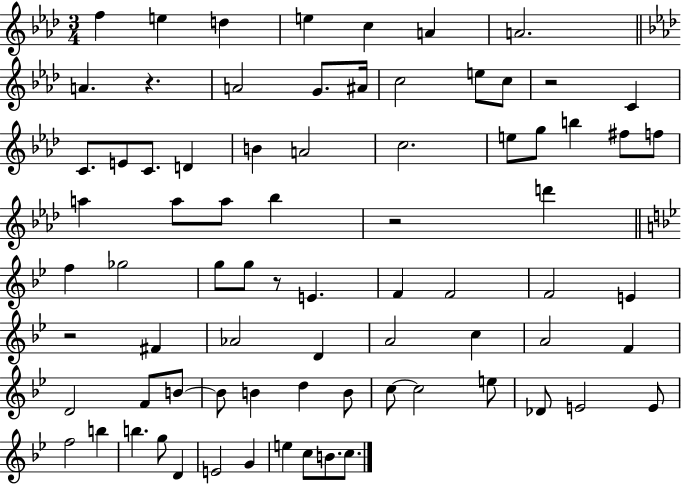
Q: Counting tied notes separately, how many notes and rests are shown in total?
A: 77